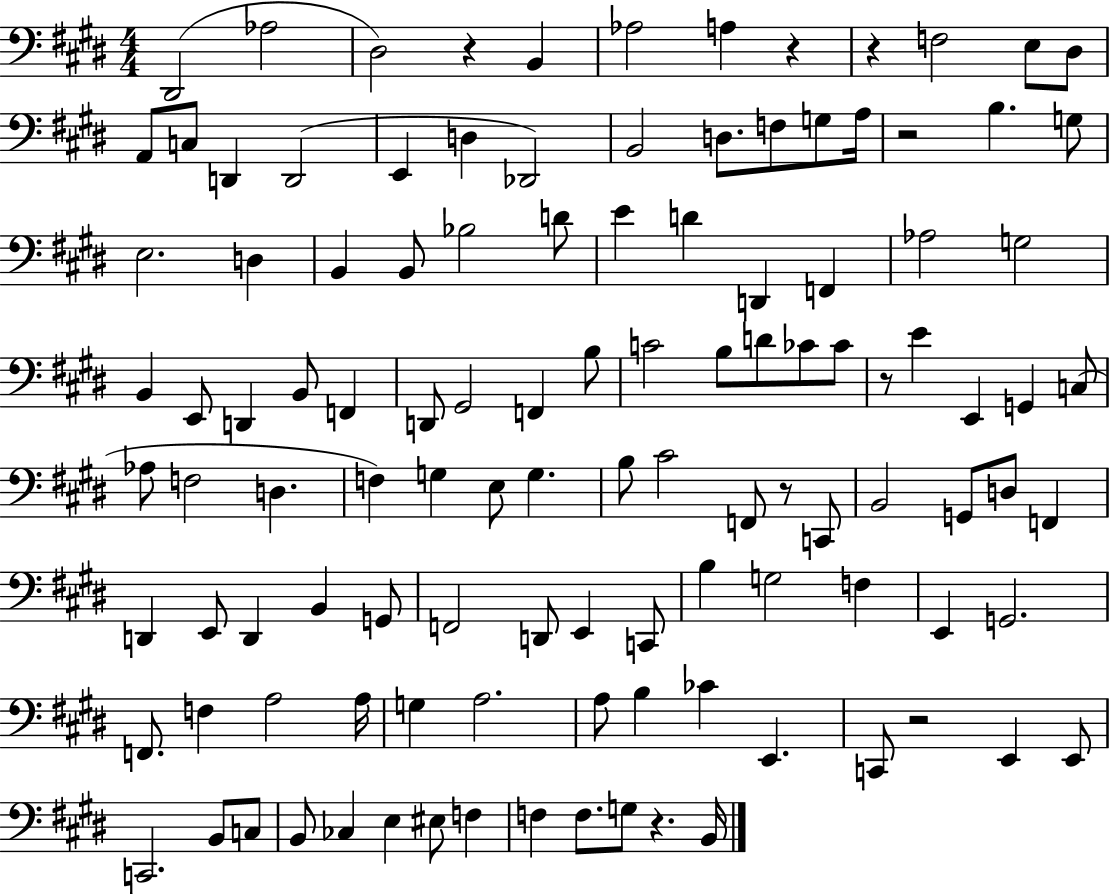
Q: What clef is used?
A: bass